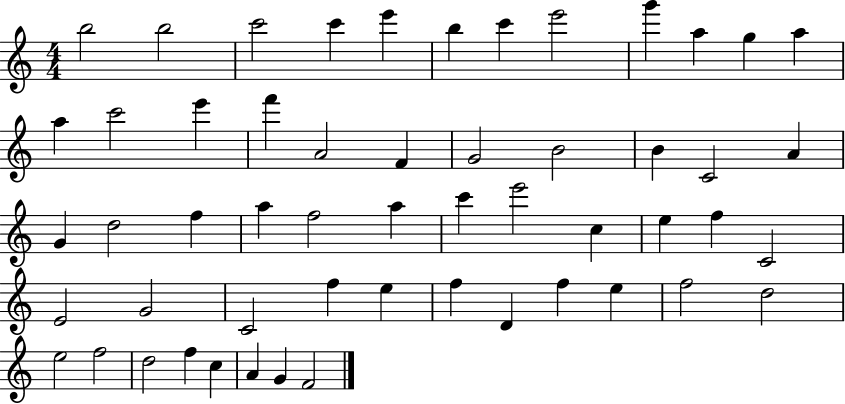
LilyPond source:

{
  \clef treble
  \numericTimeSignature
  \time 4/4
  \key c \major
  b''2 b''2 | c'''2 c'''4 e'''4 | b''4 c'''4 e'''2 | g'''4 a''4 g''4 a''4 | \break a''4 c'''2 e'''4 | f'''4 a'2 f'4 | g'2 b'2 | b'4 c'2 a'4 | \break g'4 d''2 f''4 | a''4 f''2 a''4 | c'''4 e'''2 c''4 | e''4 f''4 c'2 | \break e'2 g'2 | c'2 f''4 e''4 | f''4 d'4 f''4 e''4 | f''2 d''2 | \break e''2 f''2 | d''2 f''4 c''4 | a'4 g'4 f'2 | \bar "|."
}